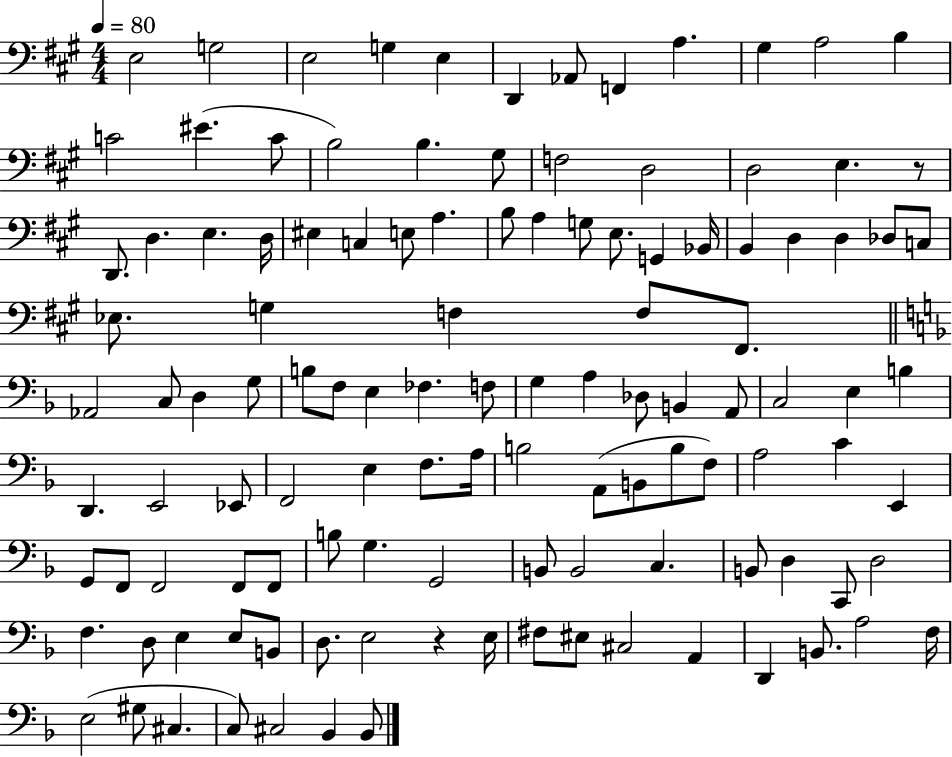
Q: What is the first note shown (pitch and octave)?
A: E3